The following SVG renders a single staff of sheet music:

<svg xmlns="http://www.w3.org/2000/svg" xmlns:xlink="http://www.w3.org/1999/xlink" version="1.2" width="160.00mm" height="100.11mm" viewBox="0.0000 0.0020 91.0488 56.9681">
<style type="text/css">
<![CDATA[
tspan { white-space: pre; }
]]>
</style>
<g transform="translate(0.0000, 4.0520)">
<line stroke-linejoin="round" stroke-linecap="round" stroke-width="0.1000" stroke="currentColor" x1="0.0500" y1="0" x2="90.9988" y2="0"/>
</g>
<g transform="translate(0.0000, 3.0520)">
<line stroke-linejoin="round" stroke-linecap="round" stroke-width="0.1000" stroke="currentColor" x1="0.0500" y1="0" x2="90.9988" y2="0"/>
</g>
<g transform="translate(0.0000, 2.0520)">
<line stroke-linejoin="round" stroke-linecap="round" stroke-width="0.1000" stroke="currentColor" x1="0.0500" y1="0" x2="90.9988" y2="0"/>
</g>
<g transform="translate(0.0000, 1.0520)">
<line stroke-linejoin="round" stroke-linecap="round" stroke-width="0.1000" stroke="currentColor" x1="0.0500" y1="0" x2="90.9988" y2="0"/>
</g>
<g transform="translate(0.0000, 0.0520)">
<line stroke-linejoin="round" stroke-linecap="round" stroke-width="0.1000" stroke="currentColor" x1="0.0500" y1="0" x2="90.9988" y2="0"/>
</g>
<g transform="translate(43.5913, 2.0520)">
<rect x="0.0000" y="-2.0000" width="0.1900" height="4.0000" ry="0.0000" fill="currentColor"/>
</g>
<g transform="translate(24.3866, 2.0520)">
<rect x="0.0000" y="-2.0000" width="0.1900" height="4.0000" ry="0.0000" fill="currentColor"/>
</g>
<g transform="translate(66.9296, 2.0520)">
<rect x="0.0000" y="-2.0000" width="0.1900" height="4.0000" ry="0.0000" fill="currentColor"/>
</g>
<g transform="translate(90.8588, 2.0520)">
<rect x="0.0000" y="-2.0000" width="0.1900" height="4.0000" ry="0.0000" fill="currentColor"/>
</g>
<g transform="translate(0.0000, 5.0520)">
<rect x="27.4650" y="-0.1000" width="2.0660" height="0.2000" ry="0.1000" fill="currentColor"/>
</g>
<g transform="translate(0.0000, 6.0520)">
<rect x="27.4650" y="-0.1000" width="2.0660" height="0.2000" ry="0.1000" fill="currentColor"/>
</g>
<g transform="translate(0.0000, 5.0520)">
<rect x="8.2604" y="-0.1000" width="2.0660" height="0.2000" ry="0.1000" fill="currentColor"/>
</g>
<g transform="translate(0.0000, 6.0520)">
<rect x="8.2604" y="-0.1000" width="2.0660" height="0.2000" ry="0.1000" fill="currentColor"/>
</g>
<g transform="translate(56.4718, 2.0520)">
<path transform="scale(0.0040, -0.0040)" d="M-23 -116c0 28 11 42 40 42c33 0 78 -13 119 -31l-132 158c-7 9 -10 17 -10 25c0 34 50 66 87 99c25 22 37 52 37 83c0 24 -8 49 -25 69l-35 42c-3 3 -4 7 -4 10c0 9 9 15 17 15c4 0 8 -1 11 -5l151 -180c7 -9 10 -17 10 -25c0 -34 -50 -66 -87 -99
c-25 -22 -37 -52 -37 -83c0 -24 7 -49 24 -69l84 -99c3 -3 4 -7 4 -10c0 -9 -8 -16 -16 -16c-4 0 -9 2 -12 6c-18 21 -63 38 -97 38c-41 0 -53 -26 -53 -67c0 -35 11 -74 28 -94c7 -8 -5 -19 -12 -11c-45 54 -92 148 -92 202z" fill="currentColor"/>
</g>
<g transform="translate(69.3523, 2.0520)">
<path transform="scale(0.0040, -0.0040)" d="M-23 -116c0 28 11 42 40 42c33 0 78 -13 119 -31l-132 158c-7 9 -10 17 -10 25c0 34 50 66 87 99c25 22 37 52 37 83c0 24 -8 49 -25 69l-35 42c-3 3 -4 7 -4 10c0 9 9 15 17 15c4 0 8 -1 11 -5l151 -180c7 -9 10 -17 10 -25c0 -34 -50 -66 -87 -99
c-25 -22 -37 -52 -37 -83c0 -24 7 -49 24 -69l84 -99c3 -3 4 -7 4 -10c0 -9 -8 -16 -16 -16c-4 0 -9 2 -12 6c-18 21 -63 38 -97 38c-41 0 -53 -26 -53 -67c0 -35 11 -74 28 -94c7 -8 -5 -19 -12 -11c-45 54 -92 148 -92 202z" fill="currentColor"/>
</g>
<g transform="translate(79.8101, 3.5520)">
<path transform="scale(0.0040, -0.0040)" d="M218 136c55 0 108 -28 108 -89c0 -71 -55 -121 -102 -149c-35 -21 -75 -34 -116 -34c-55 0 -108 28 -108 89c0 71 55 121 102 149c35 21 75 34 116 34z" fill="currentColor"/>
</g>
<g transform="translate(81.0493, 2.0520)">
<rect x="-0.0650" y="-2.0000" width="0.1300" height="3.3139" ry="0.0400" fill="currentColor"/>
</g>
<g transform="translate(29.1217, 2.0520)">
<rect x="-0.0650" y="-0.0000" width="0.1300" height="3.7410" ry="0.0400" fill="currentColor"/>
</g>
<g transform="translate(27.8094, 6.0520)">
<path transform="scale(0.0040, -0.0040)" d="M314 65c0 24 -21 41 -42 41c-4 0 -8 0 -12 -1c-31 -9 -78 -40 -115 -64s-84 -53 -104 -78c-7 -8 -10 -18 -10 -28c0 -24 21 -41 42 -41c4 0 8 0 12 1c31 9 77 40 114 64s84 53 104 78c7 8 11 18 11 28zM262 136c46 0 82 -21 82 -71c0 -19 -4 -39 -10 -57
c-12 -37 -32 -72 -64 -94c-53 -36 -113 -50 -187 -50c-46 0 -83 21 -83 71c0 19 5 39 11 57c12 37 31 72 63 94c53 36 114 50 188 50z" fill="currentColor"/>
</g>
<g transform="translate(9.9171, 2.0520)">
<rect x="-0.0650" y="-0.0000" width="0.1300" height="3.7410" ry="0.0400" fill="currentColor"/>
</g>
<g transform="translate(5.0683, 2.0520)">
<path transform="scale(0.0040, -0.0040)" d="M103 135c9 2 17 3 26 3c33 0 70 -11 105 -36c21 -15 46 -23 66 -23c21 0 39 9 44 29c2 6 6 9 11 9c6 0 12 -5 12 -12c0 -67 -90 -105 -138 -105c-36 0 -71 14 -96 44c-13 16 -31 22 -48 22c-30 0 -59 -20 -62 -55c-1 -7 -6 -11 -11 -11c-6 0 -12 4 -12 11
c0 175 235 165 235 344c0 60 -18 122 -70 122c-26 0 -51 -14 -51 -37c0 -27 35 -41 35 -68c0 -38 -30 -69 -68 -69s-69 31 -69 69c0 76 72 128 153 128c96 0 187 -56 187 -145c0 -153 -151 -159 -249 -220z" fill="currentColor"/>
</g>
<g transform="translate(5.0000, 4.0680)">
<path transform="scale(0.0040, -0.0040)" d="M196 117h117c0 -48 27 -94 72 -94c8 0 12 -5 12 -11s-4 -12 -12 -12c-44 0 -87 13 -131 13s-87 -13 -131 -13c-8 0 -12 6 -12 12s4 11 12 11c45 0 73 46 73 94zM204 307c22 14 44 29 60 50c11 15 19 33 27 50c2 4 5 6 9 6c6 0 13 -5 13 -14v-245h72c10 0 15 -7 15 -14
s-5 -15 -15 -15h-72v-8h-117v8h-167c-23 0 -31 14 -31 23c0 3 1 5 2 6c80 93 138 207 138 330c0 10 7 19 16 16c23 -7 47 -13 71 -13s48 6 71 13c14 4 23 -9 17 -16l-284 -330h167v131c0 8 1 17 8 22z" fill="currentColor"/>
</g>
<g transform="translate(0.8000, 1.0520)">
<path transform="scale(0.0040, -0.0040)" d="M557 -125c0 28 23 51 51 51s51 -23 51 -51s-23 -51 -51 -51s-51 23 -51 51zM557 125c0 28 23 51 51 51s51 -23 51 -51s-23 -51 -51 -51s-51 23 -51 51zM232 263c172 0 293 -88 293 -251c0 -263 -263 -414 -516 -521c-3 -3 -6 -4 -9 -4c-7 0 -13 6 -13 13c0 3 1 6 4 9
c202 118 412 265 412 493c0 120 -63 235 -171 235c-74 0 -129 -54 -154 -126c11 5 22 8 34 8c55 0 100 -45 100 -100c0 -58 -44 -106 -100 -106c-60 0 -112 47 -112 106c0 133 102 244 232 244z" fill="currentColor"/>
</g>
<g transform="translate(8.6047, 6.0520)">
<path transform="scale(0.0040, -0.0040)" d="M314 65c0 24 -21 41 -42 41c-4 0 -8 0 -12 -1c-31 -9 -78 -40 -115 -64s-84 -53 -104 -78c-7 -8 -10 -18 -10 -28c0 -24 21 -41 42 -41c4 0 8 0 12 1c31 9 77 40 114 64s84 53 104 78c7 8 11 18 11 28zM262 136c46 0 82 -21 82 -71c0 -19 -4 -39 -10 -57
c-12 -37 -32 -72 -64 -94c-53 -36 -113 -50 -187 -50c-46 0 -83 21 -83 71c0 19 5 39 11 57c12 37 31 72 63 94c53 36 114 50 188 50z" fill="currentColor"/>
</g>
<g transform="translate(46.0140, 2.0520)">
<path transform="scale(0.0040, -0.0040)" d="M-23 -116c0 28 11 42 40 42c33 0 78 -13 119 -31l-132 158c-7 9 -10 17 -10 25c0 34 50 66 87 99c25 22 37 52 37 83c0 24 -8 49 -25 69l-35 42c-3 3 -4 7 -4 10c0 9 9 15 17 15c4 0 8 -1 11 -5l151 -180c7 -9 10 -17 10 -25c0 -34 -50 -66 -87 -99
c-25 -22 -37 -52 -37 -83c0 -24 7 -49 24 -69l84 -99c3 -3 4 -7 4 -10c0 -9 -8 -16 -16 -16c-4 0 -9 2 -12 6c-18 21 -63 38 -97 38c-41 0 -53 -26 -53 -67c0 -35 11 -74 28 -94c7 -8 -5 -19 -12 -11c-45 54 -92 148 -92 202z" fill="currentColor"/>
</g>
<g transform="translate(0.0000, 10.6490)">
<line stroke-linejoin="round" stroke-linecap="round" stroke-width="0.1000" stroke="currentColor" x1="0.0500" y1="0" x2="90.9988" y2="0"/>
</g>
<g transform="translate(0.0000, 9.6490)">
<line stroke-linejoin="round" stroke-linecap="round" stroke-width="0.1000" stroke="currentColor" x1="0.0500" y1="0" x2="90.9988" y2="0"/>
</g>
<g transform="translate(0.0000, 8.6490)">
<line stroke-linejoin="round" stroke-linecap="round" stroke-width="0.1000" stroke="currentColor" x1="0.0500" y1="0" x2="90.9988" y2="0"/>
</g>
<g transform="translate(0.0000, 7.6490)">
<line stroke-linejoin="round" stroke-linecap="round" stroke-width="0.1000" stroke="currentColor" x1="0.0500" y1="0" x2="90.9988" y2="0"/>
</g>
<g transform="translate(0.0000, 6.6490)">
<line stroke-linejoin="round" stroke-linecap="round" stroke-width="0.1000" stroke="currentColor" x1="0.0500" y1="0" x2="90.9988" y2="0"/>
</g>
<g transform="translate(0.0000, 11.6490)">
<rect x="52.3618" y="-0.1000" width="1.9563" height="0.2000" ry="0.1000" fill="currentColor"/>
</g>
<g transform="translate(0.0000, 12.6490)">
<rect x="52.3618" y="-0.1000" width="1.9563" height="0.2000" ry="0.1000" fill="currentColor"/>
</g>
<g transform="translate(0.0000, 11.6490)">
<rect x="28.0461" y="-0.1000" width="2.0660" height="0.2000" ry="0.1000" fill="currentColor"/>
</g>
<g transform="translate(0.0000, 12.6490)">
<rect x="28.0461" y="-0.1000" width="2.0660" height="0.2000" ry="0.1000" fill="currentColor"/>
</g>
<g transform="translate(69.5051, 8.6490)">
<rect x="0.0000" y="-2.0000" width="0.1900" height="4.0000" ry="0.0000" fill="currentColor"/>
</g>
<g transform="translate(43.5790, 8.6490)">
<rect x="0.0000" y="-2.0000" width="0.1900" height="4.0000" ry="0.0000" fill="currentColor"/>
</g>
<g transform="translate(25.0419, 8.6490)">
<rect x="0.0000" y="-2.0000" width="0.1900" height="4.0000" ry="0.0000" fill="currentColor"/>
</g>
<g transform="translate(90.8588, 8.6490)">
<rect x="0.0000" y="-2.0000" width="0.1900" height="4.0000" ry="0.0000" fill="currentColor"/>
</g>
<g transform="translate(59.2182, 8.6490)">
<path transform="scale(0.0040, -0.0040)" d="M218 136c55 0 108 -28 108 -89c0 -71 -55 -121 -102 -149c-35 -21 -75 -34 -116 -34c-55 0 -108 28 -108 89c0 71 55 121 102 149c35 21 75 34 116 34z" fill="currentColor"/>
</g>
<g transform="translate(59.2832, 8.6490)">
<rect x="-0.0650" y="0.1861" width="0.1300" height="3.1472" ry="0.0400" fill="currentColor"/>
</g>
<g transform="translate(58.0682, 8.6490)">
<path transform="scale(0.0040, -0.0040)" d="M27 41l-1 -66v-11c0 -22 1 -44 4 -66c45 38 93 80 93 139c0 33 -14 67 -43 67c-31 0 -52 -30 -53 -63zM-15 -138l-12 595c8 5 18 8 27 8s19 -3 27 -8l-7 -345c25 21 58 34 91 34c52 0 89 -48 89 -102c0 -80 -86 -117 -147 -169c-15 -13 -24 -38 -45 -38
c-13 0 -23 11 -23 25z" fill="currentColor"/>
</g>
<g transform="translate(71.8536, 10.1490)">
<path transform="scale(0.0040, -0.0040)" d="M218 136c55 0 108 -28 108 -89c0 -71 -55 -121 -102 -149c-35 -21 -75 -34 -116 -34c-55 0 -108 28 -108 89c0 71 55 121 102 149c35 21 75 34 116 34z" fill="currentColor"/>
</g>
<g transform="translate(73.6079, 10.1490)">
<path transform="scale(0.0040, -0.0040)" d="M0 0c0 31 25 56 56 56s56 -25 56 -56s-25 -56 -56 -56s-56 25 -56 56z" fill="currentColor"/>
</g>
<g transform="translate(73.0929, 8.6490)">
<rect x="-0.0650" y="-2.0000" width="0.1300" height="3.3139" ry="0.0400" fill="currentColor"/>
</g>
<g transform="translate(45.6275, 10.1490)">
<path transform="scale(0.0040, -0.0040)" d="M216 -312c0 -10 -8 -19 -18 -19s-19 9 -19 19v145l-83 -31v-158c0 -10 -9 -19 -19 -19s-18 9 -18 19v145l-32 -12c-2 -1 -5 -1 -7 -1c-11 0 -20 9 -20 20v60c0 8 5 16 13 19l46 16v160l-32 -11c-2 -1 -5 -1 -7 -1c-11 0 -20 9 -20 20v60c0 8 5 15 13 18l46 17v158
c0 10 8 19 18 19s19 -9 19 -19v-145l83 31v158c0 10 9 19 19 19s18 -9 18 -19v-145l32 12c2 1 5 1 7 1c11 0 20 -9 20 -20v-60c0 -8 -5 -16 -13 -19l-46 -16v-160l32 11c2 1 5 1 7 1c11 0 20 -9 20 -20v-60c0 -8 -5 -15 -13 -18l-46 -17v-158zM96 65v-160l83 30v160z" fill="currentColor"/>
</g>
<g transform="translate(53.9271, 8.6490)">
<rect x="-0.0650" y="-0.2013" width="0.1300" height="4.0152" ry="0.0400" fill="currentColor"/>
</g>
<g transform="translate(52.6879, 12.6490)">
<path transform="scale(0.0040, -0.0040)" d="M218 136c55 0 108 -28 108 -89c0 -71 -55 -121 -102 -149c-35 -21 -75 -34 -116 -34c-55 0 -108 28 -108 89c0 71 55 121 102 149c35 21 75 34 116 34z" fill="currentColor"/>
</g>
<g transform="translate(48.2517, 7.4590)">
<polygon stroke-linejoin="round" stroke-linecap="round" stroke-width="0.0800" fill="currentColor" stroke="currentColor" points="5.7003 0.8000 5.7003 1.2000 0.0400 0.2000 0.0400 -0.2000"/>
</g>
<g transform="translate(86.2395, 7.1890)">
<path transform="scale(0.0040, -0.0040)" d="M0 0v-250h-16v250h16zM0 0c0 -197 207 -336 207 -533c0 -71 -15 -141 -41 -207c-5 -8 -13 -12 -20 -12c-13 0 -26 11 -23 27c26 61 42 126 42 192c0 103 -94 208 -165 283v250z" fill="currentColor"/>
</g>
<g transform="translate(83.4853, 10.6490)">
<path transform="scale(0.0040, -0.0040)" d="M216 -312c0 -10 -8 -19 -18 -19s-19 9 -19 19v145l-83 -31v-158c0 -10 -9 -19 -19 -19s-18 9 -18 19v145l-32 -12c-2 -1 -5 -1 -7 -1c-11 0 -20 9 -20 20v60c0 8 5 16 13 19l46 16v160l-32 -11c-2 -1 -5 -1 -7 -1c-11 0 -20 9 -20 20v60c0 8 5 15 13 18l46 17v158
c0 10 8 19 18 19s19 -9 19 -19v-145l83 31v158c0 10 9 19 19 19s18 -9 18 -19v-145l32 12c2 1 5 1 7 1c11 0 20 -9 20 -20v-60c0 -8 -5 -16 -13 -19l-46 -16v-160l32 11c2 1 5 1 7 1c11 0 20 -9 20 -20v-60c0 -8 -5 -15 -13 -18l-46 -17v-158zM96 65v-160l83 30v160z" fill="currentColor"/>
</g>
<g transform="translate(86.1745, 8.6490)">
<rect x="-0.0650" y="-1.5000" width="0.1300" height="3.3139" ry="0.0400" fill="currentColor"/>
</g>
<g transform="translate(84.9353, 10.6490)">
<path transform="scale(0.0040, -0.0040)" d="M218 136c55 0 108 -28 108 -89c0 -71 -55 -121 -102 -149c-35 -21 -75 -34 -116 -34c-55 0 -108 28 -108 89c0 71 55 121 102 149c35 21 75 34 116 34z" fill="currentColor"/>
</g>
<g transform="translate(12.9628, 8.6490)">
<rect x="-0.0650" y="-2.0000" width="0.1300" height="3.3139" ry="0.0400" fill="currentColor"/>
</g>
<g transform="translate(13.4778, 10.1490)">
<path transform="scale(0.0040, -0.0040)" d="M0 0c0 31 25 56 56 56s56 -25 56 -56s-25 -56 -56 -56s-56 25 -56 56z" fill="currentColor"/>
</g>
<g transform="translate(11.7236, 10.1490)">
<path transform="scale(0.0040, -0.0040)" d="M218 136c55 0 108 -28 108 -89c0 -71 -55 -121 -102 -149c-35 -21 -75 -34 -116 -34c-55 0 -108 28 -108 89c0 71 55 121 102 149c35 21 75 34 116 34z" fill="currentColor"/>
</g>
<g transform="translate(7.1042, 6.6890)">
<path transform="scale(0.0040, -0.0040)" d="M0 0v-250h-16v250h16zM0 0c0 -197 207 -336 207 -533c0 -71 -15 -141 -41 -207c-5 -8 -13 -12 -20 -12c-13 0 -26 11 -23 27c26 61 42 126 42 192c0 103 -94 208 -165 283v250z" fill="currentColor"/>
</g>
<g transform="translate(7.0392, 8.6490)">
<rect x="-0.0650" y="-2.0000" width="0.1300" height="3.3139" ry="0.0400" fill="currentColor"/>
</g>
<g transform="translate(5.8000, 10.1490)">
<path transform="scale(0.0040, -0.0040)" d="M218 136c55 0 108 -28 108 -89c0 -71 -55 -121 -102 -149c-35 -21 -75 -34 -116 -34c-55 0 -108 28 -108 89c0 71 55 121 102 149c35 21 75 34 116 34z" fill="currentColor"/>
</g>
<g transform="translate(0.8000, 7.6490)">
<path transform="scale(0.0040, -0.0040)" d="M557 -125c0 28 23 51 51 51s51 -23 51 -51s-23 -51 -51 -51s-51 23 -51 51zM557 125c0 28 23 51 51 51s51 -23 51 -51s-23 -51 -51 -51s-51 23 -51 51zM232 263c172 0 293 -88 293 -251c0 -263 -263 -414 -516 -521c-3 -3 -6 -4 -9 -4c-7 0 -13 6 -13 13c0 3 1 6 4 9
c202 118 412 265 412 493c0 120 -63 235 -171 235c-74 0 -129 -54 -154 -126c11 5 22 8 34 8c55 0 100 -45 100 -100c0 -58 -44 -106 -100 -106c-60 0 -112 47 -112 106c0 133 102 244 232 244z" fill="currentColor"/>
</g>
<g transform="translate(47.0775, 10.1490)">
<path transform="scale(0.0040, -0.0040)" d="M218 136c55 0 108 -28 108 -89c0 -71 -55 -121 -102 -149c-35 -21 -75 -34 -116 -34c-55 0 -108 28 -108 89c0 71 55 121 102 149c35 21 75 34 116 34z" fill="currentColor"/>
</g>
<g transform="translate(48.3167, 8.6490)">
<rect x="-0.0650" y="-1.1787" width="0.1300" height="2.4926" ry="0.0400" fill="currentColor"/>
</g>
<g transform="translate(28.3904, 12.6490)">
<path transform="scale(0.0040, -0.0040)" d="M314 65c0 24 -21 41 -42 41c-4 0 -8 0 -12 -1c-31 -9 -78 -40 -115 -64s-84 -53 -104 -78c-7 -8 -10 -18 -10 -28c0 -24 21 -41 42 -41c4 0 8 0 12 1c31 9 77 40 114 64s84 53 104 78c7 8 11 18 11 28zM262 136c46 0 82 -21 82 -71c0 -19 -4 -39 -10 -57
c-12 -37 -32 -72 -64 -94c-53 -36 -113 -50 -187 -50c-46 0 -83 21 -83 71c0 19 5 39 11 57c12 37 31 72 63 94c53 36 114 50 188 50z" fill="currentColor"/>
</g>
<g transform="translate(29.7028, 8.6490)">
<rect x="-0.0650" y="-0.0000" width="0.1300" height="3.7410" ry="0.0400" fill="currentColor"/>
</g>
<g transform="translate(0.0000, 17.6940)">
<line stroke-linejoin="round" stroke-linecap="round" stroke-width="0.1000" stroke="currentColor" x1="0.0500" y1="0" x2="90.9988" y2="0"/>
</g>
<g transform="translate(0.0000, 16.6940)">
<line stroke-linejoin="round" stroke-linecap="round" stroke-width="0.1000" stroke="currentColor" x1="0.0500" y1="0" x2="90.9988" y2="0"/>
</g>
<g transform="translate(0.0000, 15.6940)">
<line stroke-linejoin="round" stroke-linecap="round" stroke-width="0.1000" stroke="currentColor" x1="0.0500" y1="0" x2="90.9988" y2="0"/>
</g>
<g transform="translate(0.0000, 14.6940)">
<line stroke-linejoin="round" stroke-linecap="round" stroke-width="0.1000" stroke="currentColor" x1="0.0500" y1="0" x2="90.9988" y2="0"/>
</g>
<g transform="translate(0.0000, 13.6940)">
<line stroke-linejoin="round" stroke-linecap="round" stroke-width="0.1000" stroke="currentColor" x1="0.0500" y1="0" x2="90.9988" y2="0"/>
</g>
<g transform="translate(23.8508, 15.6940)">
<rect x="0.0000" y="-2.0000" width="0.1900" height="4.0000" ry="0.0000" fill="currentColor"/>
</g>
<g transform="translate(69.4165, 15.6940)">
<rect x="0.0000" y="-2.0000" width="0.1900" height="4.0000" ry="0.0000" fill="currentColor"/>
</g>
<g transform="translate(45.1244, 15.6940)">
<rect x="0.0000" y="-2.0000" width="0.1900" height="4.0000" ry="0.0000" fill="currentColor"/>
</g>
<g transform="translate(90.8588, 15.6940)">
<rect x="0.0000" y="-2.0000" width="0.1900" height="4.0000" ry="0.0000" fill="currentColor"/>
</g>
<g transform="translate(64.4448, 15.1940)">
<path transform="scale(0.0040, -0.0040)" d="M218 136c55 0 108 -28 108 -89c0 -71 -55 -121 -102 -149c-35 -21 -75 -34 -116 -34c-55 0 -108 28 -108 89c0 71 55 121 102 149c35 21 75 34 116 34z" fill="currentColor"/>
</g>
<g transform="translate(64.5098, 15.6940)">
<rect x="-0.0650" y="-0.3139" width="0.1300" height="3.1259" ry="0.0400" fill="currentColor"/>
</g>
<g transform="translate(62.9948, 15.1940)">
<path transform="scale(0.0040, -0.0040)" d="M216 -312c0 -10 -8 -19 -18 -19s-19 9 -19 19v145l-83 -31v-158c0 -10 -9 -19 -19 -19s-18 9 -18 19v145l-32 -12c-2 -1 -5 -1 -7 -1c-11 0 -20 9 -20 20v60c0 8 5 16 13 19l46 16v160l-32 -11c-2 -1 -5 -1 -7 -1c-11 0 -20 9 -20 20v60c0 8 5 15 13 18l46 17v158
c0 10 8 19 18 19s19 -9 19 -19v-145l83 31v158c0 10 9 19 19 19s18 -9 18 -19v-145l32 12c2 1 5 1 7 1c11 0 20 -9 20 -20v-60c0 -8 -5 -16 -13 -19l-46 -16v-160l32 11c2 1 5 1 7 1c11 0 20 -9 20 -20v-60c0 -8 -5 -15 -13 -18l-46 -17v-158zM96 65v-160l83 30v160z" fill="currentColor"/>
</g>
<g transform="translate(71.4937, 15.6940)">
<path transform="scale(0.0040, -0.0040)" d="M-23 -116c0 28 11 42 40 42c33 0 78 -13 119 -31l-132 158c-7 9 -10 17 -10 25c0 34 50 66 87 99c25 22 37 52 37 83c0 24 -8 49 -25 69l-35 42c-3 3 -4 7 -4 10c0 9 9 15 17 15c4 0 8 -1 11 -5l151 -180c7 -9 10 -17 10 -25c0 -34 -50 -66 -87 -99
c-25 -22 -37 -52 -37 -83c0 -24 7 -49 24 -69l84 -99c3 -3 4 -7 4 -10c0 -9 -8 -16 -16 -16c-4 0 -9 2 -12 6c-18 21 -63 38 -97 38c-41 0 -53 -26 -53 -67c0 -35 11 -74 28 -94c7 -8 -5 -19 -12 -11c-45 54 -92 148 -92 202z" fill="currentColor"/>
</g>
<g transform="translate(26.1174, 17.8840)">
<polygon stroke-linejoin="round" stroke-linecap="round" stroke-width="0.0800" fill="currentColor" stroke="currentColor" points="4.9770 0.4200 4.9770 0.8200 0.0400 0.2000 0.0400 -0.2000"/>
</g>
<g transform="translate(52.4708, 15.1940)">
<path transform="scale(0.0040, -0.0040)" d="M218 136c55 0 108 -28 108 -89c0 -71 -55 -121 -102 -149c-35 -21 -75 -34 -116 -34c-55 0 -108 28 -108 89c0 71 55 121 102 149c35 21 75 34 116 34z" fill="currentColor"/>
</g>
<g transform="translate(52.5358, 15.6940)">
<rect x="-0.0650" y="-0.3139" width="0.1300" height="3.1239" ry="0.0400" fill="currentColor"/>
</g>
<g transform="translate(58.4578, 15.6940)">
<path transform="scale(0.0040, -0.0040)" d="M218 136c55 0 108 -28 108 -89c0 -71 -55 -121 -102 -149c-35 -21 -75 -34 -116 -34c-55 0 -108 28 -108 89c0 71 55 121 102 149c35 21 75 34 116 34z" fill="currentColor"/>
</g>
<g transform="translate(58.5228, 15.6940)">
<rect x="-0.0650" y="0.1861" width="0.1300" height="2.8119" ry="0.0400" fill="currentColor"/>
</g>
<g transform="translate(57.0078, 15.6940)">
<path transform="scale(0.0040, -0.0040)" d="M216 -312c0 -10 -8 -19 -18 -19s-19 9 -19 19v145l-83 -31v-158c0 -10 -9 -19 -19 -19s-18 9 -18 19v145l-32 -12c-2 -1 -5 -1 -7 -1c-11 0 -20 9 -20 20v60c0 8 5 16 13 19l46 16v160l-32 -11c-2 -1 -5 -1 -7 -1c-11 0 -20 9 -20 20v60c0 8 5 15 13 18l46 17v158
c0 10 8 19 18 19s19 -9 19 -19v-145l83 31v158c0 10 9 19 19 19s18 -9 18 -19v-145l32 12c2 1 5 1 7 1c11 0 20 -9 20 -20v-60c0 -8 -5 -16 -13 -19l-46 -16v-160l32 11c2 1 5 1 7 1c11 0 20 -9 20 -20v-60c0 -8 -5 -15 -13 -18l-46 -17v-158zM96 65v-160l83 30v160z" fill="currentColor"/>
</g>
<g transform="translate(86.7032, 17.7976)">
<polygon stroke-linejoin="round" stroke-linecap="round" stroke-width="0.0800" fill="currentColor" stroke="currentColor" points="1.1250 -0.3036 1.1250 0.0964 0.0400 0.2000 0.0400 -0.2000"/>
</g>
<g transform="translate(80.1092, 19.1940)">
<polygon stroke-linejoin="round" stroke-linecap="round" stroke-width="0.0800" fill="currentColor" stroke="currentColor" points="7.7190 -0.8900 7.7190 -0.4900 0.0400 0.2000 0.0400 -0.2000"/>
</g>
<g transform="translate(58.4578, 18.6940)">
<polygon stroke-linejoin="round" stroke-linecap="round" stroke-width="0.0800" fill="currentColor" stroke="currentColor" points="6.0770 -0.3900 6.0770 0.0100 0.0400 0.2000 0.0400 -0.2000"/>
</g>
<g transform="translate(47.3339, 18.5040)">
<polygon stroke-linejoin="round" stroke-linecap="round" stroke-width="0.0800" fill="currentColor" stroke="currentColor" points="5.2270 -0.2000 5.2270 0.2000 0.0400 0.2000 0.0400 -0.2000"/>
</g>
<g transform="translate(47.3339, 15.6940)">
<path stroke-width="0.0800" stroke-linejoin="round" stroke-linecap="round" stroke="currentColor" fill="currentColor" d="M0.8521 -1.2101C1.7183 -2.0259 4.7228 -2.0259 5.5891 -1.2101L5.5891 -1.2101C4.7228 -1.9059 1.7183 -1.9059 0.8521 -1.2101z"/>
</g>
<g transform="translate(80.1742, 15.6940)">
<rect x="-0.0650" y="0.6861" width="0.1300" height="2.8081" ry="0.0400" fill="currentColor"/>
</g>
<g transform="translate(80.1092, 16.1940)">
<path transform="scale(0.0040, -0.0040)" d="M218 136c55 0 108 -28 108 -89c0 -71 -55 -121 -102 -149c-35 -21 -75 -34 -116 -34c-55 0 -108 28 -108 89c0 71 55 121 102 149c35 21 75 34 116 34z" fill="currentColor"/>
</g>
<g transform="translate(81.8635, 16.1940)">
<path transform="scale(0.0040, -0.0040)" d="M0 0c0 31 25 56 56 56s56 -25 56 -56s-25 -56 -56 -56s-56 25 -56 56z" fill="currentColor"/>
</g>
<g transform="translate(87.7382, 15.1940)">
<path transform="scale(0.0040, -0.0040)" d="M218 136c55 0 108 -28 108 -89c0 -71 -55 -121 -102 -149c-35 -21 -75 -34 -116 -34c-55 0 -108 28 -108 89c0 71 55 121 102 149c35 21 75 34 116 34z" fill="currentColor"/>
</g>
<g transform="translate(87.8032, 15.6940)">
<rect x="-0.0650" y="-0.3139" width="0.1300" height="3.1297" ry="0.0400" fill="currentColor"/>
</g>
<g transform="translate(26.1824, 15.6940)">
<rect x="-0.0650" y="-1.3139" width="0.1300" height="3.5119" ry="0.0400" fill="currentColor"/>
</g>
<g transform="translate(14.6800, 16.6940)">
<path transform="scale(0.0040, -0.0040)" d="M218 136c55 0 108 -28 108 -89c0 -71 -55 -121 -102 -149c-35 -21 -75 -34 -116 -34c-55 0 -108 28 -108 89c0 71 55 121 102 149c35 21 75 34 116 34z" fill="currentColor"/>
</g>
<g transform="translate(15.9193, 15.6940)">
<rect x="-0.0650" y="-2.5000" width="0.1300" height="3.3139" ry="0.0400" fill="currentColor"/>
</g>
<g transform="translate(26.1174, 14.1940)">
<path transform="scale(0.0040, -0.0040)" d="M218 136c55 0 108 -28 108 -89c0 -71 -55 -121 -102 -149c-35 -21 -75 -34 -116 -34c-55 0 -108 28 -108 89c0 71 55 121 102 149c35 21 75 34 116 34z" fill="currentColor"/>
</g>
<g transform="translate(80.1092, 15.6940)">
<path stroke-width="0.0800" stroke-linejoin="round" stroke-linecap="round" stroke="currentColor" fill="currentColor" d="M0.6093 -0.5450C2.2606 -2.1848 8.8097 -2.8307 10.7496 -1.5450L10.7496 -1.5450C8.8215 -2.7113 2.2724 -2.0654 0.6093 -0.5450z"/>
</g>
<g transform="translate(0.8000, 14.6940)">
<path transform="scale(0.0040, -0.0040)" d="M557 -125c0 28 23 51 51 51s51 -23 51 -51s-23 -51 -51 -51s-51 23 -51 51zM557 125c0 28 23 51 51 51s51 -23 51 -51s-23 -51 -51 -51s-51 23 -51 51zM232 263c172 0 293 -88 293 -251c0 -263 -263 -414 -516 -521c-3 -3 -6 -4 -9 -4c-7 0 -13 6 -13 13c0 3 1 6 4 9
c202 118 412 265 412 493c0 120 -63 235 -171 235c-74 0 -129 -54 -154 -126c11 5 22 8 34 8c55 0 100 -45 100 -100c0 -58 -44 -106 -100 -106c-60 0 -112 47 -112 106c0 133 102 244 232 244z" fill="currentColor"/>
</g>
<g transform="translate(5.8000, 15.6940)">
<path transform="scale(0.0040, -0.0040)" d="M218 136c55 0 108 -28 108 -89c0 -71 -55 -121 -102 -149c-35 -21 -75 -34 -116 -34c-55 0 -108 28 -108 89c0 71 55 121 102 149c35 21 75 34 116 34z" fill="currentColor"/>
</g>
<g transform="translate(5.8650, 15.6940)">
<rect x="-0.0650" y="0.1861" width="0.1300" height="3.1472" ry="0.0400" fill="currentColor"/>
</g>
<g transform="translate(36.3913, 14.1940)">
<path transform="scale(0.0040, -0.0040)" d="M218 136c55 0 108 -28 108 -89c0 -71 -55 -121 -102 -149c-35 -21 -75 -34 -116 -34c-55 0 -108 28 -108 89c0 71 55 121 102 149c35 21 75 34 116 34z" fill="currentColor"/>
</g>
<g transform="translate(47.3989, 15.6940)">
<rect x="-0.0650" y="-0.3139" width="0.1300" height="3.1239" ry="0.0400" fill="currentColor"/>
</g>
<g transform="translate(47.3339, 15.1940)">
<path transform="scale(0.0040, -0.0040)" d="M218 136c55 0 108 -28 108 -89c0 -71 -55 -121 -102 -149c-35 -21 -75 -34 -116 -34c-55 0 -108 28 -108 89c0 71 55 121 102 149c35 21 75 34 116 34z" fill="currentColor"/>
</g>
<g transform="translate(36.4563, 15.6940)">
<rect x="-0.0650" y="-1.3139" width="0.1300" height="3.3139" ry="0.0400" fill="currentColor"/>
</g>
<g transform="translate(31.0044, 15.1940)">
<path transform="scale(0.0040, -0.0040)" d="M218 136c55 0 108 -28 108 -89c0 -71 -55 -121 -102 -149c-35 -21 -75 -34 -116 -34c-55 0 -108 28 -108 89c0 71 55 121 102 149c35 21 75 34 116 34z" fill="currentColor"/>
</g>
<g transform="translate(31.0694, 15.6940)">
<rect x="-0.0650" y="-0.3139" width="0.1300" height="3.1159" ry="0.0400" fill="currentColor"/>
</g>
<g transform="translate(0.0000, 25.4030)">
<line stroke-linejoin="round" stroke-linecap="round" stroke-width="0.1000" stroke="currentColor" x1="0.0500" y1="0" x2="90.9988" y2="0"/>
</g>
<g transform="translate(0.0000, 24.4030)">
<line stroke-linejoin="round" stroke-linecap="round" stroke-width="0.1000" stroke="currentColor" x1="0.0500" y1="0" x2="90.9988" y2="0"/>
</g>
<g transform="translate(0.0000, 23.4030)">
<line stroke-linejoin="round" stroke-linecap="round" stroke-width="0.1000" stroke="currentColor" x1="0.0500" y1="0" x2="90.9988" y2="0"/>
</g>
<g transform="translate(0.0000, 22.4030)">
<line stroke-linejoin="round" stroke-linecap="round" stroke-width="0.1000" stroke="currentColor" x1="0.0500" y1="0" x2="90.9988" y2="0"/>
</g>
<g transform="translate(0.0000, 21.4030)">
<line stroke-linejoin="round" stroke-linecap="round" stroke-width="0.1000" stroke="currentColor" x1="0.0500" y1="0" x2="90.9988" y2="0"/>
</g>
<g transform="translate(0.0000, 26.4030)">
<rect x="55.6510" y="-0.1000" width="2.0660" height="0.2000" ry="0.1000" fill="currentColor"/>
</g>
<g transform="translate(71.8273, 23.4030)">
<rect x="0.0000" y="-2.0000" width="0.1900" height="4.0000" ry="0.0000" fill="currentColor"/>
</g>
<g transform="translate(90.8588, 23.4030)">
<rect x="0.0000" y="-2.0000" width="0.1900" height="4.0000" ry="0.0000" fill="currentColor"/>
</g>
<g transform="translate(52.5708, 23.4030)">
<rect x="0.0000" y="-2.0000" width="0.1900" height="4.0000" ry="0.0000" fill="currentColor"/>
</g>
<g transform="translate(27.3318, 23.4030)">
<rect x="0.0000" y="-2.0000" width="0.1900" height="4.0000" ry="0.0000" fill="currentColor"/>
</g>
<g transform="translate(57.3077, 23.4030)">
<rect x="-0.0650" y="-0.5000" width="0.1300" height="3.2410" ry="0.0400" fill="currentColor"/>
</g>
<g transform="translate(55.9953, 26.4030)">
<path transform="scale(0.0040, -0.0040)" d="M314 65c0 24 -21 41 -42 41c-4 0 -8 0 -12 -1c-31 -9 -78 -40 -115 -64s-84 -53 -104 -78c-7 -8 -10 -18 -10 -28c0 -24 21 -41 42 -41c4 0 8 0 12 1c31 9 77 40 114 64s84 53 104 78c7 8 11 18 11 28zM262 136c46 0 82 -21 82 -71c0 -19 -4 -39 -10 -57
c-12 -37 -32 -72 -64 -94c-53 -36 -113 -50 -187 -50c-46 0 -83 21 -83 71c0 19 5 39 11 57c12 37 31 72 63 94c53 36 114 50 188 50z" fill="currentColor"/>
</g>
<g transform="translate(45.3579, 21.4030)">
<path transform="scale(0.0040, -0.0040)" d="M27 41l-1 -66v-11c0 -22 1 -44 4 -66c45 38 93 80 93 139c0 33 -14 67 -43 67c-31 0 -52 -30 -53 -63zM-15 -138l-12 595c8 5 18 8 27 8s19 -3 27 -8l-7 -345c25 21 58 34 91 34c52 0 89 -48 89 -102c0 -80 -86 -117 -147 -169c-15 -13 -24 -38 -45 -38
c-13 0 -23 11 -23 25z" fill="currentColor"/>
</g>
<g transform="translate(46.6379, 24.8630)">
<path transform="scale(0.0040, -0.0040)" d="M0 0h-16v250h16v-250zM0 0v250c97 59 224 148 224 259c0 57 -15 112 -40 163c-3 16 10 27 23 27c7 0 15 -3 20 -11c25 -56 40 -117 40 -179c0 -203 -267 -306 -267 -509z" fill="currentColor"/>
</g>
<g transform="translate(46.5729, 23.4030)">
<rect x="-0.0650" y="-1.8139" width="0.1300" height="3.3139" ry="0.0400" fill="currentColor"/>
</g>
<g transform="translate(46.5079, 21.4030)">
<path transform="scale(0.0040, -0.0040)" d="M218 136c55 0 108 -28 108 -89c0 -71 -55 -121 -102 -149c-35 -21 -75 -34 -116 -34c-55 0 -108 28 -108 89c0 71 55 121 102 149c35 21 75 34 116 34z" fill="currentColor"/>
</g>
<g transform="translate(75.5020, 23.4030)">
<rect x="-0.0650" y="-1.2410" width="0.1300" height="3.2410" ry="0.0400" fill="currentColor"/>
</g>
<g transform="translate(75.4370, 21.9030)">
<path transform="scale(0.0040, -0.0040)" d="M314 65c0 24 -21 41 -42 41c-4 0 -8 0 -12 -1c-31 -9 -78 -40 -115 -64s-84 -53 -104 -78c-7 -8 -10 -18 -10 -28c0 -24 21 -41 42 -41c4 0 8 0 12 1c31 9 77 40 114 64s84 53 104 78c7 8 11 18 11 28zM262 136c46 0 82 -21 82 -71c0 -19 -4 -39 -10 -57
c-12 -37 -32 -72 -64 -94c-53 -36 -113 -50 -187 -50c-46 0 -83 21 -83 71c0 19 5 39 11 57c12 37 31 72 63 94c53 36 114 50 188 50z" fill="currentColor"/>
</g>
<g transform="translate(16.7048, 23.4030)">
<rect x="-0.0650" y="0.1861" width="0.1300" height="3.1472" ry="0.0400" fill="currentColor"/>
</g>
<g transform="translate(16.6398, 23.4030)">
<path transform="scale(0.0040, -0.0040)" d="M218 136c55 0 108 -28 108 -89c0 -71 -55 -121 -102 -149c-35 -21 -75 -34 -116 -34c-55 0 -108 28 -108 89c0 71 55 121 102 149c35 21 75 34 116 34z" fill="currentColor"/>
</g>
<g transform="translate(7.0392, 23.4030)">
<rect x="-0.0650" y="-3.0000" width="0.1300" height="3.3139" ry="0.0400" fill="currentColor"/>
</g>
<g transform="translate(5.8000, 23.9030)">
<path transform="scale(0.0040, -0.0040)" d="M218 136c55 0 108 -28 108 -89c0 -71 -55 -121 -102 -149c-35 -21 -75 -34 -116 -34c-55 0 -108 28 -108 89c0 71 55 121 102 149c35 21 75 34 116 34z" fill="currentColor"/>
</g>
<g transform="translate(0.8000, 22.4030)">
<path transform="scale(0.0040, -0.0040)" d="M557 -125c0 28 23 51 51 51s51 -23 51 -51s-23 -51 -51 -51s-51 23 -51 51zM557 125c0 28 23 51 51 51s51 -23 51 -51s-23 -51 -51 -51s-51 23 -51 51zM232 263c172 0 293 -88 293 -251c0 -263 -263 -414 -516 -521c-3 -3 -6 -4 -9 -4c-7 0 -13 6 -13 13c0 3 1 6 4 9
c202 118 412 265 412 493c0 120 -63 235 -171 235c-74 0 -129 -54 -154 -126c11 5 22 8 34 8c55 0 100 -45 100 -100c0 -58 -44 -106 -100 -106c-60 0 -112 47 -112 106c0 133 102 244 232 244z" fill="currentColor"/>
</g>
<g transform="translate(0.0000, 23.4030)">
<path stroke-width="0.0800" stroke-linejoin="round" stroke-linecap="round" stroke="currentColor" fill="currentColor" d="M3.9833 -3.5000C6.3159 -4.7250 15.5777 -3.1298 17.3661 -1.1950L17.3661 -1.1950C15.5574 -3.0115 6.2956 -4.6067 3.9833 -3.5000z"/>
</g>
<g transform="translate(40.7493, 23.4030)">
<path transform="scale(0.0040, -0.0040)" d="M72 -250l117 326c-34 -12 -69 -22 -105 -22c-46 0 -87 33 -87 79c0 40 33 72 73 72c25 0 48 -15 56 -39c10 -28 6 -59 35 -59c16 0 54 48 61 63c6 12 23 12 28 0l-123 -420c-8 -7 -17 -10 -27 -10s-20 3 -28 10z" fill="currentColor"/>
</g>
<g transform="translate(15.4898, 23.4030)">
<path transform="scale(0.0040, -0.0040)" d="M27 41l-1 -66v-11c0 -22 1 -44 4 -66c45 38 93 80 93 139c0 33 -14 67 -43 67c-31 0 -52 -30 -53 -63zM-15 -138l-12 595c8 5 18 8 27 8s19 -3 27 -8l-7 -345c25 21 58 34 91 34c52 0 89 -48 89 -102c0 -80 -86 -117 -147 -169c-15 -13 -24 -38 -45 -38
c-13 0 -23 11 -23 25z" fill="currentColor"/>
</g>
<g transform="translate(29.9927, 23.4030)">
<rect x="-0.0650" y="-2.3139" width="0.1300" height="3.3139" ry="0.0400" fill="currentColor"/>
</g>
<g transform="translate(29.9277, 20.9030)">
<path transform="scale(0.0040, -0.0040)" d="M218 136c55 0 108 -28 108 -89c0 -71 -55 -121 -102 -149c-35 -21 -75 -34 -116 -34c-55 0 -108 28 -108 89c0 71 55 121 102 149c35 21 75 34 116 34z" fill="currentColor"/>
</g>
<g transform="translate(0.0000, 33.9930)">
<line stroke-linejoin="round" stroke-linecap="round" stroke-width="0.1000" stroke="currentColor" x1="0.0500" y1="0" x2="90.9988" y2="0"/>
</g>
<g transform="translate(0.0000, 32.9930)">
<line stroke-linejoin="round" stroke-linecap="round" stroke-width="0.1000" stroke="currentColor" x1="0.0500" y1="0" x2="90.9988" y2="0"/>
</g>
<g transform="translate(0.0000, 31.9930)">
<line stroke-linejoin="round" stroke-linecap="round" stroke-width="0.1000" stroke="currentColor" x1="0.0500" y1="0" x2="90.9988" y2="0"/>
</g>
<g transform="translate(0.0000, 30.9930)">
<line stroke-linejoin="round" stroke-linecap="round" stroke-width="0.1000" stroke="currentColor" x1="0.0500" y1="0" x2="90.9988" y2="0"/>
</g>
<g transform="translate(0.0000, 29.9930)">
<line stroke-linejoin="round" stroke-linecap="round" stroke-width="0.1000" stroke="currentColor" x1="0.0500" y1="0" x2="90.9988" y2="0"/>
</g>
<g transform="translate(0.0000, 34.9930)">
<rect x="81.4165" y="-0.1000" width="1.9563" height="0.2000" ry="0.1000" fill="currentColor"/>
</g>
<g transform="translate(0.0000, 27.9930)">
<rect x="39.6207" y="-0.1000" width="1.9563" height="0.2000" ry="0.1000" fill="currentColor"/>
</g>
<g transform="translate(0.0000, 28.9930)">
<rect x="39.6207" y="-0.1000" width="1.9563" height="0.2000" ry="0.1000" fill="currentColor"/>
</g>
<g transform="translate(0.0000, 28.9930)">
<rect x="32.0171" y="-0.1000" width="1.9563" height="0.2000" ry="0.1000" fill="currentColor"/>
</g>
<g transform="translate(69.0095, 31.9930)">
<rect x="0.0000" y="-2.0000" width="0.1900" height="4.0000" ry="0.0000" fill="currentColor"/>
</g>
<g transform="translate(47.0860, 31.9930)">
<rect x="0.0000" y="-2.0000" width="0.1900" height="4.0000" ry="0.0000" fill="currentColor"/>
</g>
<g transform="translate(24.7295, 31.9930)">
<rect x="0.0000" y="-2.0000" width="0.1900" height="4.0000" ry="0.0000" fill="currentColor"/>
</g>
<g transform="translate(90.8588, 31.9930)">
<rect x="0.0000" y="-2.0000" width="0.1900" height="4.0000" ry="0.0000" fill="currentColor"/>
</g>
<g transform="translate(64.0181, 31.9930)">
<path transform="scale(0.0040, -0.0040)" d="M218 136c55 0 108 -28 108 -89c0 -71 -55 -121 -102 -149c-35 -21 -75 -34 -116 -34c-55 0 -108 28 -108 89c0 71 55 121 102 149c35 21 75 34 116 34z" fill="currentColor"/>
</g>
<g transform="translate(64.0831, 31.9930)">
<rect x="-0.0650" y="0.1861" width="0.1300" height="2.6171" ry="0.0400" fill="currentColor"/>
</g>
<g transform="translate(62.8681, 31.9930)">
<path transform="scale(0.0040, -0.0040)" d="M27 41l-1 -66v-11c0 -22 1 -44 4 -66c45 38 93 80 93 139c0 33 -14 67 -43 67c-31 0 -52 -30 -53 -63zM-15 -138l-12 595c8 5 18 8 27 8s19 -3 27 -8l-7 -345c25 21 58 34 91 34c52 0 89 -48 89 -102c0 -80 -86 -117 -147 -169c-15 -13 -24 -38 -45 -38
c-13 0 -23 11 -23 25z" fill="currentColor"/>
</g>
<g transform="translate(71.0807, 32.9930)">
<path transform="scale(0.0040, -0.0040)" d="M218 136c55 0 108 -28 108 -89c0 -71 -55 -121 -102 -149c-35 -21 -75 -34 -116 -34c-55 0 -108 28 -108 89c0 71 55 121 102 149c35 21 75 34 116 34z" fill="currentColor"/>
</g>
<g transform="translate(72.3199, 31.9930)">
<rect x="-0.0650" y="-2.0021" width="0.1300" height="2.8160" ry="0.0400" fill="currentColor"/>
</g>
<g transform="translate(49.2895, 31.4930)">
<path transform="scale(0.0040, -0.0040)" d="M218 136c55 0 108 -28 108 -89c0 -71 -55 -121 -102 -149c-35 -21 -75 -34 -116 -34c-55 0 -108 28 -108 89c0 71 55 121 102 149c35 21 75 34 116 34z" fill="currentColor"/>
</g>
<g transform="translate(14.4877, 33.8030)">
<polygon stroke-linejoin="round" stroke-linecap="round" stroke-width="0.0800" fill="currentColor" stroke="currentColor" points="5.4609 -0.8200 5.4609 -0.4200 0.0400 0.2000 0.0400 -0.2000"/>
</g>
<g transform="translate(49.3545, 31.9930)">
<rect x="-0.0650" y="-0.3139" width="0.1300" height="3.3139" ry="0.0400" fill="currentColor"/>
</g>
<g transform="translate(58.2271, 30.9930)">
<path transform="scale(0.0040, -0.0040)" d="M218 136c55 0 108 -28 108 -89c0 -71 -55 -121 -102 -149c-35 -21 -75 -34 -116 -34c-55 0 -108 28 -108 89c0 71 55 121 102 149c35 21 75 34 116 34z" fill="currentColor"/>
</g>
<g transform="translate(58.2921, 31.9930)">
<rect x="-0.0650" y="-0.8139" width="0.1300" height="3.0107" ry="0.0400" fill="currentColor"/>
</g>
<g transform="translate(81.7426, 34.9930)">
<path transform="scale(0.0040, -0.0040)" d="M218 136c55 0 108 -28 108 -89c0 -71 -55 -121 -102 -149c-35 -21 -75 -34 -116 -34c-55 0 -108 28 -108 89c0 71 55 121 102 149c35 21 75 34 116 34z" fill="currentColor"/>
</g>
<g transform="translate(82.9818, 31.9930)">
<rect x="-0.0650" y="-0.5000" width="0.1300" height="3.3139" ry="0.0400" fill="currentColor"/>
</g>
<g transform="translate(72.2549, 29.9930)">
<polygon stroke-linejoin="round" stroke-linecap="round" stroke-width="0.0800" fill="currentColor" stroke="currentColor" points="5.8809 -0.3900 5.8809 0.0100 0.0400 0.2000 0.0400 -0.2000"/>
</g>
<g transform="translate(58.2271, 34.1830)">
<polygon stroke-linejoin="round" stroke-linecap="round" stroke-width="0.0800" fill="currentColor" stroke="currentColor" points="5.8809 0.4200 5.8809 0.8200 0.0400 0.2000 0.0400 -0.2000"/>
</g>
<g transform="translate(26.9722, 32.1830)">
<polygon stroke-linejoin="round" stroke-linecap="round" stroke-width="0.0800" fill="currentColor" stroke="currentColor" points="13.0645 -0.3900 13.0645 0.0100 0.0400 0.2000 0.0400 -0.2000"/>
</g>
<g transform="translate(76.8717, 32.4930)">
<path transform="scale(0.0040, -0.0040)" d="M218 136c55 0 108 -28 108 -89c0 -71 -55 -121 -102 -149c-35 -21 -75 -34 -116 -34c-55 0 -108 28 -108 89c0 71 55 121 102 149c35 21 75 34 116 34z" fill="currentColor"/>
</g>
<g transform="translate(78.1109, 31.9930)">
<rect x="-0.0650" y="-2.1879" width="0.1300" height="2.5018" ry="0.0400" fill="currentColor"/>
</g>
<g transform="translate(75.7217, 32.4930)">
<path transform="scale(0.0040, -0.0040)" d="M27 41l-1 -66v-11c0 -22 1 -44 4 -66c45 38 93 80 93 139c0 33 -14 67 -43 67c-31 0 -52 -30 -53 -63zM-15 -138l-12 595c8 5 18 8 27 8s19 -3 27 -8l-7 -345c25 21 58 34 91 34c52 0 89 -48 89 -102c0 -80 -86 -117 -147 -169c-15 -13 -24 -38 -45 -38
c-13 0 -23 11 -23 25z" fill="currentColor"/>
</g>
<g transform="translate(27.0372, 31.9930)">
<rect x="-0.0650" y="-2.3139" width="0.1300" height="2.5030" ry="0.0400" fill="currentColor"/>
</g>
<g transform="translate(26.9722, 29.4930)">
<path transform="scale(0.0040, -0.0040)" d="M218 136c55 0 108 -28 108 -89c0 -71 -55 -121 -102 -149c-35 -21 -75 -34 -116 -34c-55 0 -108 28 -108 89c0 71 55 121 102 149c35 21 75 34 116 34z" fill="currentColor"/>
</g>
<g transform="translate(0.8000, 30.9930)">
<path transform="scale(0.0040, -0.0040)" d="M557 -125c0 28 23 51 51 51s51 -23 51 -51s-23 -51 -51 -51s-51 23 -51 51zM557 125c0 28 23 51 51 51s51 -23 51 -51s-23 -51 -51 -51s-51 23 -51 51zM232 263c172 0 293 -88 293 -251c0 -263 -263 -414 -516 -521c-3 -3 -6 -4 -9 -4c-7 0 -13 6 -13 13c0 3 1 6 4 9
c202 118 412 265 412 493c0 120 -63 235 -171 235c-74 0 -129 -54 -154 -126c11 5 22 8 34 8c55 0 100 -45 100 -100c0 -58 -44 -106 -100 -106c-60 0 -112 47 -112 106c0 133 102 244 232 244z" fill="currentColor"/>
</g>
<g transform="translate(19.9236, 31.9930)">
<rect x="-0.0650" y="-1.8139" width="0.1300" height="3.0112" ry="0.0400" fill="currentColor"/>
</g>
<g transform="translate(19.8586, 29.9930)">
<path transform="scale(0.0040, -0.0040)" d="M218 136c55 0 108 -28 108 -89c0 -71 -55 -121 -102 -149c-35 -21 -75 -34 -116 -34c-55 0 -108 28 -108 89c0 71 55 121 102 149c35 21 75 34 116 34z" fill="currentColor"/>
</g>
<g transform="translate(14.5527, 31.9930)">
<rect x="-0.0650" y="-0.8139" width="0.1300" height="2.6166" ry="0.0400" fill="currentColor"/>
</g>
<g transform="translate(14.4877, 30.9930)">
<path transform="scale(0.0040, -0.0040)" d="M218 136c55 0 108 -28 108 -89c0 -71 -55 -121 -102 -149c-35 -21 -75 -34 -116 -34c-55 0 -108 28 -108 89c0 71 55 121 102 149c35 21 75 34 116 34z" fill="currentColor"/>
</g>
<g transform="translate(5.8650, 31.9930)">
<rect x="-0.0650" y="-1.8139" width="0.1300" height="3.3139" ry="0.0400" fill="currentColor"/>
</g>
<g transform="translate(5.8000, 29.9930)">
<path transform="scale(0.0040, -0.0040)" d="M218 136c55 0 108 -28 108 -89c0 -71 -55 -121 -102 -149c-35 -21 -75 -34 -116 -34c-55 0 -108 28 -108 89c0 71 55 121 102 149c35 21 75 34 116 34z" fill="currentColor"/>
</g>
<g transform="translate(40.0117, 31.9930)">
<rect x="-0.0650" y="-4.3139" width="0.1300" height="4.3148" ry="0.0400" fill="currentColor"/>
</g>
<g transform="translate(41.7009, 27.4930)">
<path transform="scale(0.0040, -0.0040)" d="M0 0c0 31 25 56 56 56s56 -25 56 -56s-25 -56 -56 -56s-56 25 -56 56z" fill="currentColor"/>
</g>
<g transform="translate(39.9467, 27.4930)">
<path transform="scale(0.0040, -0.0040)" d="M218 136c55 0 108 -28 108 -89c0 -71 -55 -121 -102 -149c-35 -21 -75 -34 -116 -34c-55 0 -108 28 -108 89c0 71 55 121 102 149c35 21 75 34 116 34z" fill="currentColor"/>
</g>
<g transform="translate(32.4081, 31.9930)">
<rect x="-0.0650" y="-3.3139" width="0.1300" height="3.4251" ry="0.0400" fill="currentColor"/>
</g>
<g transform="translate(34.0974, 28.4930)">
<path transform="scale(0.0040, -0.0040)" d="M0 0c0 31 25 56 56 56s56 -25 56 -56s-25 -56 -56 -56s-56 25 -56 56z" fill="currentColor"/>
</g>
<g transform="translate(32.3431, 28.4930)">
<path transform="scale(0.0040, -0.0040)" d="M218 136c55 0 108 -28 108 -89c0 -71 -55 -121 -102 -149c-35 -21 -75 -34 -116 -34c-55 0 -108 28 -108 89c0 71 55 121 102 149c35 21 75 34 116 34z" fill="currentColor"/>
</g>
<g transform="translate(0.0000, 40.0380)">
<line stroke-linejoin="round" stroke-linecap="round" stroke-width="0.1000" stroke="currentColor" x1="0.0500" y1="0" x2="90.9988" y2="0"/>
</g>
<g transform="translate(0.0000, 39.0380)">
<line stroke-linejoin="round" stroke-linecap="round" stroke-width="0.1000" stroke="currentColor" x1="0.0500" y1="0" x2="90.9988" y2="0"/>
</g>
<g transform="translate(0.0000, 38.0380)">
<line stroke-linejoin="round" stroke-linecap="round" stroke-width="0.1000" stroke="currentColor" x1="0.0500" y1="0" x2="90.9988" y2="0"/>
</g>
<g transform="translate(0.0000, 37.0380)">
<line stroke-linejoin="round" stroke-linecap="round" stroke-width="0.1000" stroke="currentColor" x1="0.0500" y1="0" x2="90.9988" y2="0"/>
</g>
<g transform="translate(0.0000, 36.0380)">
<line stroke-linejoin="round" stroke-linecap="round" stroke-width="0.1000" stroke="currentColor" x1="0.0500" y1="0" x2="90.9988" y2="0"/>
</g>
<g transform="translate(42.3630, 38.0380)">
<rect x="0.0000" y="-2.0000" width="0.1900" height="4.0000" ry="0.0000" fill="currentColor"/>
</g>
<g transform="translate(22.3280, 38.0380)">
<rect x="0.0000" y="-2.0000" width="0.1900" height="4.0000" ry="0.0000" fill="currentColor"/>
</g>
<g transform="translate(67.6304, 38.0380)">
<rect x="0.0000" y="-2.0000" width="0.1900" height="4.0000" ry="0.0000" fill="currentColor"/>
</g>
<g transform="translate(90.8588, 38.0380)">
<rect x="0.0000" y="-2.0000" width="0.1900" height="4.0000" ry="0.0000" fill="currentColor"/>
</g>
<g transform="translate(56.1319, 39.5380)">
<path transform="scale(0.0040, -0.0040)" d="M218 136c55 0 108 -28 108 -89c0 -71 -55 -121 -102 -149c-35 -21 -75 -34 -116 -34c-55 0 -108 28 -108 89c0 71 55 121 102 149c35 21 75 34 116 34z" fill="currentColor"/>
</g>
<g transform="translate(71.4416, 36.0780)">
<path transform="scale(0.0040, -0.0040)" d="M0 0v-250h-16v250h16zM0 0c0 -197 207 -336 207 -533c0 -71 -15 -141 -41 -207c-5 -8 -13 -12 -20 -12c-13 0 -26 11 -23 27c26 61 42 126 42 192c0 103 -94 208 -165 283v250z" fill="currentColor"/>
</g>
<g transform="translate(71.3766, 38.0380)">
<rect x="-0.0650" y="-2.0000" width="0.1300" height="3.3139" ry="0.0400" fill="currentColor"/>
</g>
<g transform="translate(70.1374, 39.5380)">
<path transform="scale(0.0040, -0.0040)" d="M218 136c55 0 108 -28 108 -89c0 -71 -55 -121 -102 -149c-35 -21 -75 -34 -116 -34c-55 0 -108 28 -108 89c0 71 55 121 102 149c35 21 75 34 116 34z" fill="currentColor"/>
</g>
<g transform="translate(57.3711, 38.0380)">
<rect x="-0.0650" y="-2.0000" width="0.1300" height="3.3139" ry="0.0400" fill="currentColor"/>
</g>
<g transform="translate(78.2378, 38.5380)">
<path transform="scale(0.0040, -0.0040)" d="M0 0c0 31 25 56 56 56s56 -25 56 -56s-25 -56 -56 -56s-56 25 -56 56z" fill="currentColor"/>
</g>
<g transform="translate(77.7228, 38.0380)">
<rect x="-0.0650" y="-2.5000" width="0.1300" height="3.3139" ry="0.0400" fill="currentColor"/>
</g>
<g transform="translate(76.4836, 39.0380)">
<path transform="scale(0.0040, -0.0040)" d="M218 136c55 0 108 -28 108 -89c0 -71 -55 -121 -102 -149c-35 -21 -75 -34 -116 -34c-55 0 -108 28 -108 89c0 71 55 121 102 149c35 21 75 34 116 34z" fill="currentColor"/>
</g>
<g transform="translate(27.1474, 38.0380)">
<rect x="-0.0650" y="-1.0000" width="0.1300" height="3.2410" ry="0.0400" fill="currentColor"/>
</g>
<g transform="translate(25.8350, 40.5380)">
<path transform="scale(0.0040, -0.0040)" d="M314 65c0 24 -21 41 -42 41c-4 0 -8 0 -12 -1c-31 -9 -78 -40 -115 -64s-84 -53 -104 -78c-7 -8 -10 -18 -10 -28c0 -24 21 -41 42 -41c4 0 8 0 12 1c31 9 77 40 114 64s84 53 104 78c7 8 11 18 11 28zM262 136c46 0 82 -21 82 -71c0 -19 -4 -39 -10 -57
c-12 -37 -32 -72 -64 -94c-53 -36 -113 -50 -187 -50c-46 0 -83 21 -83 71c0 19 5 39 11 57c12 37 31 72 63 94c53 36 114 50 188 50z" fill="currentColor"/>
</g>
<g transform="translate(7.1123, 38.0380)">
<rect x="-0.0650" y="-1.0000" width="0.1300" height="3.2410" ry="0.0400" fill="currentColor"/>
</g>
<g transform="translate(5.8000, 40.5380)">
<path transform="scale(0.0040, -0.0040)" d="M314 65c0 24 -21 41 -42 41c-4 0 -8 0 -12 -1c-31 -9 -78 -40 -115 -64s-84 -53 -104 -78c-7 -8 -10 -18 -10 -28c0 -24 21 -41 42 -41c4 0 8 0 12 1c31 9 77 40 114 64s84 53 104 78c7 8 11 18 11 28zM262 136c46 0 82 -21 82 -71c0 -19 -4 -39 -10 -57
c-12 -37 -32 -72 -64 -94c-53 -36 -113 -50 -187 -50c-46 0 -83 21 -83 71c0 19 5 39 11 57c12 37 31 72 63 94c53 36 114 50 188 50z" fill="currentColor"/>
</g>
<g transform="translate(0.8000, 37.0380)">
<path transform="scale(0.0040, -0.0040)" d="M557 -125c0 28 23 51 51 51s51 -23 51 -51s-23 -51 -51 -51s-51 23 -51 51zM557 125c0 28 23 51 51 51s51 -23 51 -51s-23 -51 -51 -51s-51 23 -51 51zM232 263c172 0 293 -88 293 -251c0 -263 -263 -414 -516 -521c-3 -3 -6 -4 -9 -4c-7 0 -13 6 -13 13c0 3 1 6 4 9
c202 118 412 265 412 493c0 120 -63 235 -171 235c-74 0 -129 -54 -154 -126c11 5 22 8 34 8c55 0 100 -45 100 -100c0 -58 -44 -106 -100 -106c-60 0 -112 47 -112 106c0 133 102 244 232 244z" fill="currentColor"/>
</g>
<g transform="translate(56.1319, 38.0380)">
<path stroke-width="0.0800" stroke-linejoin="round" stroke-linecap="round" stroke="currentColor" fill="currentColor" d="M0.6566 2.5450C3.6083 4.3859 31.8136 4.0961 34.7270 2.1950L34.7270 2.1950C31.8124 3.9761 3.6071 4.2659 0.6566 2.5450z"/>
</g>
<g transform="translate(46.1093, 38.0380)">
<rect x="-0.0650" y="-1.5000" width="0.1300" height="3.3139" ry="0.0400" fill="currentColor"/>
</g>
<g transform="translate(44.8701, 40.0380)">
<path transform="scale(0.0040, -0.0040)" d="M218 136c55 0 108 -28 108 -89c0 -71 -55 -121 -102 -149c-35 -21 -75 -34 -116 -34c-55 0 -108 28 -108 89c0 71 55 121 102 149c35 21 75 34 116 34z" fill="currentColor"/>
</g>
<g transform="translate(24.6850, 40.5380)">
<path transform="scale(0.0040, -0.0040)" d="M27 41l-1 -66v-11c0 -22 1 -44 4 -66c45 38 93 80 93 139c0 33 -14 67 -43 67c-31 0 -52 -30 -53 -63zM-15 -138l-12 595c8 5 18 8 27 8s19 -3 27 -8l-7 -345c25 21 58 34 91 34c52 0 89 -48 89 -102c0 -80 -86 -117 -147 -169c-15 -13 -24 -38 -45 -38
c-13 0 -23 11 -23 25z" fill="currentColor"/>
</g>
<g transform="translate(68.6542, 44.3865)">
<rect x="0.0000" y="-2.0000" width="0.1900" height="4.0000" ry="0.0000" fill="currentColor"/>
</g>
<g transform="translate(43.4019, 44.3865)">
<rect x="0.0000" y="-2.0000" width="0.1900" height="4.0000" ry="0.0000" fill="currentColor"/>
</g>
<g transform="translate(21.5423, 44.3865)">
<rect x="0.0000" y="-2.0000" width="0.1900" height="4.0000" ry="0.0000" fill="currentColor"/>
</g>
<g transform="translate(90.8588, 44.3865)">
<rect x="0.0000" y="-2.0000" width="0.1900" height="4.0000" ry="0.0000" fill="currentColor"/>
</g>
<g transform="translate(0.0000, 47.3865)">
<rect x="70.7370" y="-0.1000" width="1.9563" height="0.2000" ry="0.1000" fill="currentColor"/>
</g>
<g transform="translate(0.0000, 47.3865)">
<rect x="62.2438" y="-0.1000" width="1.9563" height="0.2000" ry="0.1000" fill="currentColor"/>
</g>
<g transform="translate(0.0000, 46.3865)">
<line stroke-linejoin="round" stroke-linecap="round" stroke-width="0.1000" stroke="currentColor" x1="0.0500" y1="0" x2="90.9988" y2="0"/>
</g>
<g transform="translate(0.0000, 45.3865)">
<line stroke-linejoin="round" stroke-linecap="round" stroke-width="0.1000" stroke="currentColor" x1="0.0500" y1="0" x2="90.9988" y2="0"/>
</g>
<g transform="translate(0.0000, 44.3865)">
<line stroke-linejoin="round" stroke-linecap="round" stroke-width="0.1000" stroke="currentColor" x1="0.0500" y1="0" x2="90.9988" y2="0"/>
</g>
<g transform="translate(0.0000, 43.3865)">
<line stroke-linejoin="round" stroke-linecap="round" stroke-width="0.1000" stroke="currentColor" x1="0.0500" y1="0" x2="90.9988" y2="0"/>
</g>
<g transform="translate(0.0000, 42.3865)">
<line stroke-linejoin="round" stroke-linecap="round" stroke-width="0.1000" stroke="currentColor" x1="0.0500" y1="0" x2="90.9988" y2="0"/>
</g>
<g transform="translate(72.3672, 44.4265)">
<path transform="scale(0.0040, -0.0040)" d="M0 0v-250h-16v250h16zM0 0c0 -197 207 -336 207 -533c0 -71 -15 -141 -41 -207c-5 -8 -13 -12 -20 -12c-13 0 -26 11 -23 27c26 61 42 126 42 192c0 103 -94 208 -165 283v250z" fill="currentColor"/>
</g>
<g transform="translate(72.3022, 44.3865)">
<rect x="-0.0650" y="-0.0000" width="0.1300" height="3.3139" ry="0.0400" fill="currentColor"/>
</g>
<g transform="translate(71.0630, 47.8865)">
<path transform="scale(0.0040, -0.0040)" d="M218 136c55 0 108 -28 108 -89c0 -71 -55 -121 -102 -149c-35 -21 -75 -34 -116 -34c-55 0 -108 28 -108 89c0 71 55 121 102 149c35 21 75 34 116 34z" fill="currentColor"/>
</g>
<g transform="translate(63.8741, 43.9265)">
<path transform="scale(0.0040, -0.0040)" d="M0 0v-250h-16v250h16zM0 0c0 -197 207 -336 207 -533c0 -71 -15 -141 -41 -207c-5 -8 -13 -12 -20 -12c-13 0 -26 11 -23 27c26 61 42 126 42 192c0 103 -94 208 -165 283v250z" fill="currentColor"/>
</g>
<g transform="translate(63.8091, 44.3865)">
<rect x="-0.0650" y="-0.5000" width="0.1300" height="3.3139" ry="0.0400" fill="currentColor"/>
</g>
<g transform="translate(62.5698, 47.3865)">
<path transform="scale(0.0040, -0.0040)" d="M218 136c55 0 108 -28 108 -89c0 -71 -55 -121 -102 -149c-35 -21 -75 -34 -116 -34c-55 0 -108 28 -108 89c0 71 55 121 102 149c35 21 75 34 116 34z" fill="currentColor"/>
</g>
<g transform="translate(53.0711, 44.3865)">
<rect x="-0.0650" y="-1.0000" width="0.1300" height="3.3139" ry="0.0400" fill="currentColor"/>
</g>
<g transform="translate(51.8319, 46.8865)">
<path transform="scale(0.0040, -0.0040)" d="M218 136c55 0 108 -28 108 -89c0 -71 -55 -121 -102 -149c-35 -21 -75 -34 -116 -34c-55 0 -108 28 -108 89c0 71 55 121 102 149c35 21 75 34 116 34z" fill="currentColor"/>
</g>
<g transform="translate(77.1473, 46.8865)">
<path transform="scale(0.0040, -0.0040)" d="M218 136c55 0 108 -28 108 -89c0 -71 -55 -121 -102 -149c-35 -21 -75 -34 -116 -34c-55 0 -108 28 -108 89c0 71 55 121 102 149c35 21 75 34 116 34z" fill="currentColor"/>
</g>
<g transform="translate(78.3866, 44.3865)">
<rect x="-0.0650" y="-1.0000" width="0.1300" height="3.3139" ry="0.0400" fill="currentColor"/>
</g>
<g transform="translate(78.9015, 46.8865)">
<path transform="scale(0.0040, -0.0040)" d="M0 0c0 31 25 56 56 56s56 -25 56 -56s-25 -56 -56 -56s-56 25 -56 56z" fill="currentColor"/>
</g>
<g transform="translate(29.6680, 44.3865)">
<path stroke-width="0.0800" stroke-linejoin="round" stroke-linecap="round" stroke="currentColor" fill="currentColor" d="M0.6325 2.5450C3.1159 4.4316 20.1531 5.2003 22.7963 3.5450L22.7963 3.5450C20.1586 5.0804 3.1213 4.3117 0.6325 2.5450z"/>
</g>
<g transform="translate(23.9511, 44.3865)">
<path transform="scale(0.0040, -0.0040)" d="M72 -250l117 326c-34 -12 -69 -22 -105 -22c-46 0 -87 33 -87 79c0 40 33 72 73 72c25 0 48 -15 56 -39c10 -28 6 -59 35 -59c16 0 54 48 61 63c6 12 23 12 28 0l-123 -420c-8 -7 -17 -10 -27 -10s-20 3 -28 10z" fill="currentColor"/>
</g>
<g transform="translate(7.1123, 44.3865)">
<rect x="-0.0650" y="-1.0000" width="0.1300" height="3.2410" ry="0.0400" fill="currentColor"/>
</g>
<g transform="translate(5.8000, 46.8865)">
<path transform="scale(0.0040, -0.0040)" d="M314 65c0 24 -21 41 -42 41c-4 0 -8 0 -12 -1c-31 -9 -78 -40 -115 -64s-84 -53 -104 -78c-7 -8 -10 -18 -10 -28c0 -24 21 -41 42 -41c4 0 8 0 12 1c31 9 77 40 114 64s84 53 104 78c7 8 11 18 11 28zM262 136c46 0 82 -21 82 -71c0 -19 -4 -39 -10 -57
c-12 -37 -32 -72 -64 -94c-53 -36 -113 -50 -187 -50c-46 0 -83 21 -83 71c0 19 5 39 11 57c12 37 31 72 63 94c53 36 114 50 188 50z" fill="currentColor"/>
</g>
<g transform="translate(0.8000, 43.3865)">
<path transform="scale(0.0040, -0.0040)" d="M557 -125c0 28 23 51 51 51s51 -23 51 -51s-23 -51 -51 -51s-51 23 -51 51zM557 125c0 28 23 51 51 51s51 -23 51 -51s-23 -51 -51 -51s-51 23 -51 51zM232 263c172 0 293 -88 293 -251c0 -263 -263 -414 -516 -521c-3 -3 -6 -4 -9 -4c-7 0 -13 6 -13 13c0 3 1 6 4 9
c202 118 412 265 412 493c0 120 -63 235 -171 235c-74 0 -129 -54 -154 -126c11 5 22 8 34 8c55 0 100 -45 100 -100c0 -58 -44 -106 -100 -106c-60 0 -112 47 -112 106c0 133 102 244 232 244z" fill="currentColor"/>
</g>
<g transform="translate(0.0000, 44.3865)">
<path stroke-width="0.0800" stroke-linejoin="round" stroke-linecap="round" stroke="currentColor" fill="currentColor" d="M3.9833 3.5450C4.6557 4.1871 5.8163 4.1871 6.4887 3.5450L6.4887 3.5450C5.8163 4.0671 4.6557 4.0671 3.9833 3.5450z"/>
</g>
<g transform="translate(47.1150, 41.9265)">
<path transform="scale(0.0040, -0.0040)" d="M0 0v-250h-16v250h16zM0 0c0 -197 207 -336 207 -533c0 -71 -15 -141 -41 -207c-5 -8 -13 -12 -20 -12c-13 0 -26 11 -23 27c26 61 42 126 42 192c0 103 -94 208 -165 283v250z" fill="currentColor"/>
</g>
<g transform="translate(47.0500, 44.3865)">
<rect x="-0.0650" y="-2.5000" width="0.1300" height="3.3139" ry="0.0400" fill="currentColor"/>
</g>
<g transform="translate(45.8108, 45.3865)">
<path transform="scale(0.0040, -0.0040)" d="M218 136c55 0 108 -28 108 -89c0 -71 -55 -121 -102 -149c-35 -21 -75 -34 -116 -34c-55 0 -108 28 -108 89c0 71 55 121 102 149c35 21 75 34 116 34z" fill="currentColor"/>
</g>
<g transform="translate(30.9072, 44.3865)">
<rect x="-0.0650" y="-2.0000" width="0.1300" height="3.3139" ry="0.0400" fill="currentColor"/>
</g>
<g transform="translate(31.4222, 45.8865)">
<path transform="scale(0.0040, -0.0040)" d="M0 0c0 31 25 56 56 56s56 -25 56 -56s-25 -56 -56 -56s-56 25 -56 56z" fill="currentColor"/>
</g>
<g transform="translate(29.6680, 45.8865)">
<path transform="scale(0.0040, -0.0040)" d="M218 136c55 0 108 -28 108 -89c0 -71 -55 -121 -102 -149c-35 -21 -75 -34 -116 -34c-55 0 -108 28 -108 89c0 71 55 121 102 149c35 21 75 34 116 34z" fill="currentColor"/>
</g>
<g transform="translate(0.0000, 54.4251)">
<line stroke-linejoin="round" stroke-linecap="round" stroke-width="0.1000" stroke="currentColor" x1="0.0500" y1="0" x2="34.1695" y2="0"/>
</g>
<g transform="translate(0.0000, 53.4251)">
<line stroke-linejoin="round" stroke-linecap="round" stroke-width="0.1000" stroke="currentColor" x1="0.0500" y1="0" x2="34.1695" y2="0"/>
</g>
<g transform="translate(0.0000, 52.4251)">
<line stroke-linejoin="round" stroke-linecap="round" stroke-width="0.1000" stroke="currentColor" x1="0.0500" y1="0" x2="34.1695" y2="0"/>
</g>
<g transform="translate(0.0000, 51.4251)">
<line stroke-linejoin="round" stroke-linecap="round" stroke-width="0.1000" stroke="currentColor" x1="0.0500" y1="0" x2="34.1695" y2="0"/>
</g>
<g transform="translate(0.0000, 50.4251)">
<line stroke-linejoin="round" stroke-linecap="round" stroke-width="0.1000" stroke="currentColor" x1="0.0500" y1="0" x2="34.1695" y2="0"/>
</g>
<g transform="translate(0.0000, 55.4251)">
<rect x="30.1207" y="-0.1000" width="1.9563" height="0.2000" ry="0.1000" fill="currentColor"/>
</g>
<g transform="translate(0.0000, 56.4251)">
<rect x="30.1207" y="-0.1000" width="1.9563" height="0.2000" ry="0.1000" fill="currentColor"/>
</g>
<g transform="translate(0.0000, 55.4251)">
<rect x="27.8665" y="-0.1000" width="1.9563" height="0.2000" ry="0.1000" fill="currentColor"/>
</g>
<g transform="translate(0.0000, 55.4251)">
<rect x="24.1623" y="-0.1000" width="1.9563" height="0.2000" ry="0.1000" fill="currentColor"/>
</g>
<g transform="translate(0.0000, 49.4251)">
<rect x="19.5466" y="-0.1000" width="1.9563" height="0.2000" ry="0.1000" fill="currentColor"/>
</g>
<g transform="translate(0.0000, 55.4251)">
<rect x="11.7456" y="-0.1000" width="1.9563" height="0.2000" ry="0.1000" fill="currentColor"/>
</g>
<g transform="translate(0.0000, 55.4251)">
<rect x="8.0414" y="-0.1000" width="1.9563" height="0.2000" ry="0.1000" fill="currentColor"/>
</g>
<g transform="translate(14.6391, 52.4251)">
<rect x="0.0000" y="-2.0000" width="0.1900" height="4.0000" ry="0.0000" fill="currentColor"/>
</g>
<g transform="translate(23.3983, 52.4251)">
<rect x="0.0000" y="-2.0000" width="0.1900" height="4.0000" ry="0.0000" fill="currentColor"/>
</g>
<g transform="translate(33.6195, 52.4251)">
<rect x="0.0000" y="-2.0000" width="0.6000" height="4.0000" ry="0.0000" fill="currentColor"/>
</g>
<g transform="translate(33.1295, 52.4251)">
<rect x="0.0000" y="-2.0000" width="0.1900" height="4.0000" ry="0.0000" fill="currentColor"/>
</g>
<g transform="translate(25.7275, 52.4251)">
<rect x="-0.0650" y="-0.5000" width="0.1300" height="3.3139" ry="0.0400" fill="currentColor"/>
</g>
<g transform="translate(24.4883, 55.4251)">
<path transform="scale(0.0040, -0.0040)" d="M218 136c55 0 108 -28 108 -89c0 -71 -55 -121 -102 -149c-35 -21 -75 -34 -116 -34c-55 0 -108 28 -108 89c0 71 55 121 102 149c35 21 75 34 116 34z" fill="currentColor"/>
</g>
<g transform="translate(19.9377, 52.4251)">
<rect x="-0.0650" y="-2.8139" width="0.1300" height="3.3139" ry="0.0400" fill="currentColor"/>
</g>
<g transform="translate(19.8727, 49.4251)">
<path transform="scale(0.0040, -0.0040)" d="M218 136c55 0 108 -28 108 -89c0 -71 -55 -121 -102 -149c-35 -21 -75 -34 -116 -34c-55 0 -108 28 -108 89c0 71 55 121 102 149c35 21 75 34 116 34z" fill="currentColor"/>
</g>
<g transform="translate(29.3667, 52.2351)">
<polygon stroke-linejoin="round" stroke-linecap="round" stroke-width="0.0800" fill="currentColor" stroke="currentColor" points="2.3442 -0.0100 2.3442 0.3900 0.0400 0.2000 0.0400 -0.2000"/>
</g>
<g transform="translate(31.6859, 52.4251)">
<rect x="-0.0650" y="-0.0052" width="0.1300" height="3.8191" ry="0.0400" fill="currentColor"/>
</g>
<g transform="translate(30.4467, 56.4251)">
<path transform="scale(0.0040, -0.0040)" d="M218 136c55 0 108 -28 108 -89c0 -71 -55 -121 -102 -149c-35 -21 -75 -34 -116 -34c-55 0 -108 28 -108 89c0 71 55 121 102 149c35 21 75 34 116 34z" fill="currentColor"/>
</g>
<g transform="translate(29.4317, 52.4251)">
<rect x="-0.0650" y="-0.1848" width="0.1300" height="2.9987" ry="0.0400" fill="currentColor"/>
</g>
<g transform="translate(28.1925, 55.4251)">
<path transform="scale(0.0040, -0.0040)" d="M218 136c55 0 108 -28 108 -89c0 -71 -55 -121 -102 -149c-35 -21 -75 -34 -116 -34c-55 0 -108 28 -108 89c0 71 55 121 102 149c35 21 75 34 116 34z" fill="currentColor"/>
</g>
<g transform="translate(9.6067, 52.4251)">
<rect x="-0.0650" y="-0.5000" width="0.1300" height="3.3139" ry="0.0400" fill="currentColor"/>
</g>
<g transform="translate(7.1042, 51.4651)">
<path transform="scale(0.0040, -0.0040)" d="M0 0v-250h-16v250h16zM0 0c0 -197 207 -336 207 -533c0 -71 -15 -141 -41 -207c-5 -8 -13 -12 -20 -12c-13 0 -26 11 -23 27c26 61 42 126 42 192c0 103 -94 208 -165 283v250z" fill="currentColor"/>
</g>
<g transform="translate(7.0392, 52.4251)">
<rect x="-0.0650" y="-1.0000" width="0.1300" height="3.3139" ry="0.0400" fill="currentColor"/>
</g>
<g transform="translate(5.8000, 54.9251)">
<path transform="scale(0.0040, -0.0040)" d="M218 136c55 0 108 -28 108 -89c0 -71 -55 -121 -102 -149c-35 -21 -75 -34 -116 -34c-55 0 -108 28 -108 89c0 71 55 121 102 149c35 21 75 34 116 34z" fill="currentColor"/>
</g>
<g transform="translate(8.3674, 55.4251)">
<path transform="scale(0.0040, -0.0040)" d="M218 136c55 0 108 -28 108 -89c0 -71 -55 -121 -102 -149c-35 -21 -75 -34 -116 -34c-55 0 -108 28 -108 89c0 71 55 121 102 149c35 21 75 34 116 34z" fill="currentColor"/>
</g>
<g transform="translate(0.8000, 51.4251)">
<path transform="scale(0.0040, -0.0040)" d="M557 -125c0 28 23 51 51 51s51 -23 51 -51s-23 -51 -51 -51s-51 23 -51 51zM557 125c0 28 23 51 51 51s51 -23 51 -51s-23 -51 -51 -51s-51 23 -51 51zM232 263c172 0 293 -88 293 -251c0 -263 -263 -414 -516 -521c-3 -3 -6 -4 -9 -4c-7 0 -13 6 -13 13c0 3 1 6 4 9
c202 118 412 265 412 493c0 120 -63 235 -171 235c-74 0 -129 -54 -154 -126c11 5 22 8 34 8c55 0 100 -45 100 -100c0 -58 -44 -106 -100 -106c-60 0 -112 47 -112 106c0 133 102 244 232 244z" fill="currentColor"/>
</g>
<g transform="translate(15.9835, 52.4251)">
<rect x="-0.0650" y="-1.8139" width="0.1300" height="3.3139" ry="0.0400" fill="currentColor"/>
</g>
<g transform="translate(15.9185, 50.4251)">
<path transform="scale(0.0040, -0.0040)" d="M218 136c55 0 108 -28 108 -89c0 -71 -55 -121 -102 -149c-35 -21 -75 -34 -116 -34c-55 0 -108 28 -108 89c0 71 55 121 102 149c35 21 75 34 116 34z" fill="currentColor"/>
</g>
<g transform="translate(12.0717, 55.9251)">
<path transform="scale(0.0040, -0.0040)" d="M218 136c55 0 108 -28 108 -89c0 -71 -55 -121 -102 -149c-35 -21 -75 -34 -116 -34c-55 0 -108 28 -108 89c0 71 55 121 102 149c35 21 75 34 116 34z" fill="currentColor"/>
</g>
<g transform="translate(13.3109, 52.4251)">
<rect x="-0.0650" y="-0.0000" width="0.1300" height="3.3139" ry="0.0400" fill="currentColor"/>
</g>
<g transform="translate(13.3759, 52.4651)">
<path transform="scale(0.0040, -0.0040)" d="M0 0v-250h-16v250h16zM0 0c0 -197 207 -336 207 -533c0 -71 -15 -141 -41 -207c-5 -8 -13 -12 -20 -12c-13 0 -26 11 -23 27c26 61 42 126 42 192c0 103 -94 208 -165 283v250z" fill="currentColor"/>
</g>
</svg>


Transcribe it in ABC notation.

X:1
T:
M:2/4
L:1/8
K:C clef=bass
C,,4 | C,,4 | z2 z2 | z2 A,,2 |
A,, A,,3 | C,,4 | ^A,, C,, _D,2 | A,,3 ^G,, |
D,2 B,,2 | G, E, G,2 | E,- E, ^D, ^E, | z2 (C,3/2 E,/2 |
C,2 _D,2) | B,2 z _A, | E,,4 | G,4 |
A,2 F, A, | B, D3/2 F3/2 | E,2 F, _D, | B,, _C, E,,2 |
F,,4 | _F,,4 | G,,2 (A,,2 | A,, B,,3 |
F,,4) | z (A,,3 | B,, F,,2) E,, | D,, F,,3 |
F,, E,,2 D,, | A,2 C2 | E,,2 E,, C,, |]